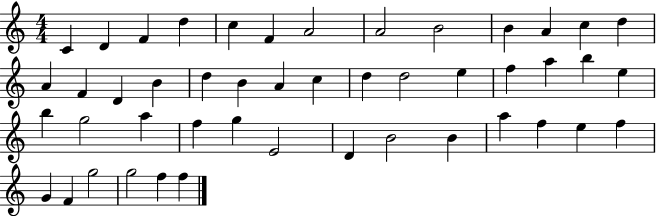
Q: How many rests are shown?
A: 0